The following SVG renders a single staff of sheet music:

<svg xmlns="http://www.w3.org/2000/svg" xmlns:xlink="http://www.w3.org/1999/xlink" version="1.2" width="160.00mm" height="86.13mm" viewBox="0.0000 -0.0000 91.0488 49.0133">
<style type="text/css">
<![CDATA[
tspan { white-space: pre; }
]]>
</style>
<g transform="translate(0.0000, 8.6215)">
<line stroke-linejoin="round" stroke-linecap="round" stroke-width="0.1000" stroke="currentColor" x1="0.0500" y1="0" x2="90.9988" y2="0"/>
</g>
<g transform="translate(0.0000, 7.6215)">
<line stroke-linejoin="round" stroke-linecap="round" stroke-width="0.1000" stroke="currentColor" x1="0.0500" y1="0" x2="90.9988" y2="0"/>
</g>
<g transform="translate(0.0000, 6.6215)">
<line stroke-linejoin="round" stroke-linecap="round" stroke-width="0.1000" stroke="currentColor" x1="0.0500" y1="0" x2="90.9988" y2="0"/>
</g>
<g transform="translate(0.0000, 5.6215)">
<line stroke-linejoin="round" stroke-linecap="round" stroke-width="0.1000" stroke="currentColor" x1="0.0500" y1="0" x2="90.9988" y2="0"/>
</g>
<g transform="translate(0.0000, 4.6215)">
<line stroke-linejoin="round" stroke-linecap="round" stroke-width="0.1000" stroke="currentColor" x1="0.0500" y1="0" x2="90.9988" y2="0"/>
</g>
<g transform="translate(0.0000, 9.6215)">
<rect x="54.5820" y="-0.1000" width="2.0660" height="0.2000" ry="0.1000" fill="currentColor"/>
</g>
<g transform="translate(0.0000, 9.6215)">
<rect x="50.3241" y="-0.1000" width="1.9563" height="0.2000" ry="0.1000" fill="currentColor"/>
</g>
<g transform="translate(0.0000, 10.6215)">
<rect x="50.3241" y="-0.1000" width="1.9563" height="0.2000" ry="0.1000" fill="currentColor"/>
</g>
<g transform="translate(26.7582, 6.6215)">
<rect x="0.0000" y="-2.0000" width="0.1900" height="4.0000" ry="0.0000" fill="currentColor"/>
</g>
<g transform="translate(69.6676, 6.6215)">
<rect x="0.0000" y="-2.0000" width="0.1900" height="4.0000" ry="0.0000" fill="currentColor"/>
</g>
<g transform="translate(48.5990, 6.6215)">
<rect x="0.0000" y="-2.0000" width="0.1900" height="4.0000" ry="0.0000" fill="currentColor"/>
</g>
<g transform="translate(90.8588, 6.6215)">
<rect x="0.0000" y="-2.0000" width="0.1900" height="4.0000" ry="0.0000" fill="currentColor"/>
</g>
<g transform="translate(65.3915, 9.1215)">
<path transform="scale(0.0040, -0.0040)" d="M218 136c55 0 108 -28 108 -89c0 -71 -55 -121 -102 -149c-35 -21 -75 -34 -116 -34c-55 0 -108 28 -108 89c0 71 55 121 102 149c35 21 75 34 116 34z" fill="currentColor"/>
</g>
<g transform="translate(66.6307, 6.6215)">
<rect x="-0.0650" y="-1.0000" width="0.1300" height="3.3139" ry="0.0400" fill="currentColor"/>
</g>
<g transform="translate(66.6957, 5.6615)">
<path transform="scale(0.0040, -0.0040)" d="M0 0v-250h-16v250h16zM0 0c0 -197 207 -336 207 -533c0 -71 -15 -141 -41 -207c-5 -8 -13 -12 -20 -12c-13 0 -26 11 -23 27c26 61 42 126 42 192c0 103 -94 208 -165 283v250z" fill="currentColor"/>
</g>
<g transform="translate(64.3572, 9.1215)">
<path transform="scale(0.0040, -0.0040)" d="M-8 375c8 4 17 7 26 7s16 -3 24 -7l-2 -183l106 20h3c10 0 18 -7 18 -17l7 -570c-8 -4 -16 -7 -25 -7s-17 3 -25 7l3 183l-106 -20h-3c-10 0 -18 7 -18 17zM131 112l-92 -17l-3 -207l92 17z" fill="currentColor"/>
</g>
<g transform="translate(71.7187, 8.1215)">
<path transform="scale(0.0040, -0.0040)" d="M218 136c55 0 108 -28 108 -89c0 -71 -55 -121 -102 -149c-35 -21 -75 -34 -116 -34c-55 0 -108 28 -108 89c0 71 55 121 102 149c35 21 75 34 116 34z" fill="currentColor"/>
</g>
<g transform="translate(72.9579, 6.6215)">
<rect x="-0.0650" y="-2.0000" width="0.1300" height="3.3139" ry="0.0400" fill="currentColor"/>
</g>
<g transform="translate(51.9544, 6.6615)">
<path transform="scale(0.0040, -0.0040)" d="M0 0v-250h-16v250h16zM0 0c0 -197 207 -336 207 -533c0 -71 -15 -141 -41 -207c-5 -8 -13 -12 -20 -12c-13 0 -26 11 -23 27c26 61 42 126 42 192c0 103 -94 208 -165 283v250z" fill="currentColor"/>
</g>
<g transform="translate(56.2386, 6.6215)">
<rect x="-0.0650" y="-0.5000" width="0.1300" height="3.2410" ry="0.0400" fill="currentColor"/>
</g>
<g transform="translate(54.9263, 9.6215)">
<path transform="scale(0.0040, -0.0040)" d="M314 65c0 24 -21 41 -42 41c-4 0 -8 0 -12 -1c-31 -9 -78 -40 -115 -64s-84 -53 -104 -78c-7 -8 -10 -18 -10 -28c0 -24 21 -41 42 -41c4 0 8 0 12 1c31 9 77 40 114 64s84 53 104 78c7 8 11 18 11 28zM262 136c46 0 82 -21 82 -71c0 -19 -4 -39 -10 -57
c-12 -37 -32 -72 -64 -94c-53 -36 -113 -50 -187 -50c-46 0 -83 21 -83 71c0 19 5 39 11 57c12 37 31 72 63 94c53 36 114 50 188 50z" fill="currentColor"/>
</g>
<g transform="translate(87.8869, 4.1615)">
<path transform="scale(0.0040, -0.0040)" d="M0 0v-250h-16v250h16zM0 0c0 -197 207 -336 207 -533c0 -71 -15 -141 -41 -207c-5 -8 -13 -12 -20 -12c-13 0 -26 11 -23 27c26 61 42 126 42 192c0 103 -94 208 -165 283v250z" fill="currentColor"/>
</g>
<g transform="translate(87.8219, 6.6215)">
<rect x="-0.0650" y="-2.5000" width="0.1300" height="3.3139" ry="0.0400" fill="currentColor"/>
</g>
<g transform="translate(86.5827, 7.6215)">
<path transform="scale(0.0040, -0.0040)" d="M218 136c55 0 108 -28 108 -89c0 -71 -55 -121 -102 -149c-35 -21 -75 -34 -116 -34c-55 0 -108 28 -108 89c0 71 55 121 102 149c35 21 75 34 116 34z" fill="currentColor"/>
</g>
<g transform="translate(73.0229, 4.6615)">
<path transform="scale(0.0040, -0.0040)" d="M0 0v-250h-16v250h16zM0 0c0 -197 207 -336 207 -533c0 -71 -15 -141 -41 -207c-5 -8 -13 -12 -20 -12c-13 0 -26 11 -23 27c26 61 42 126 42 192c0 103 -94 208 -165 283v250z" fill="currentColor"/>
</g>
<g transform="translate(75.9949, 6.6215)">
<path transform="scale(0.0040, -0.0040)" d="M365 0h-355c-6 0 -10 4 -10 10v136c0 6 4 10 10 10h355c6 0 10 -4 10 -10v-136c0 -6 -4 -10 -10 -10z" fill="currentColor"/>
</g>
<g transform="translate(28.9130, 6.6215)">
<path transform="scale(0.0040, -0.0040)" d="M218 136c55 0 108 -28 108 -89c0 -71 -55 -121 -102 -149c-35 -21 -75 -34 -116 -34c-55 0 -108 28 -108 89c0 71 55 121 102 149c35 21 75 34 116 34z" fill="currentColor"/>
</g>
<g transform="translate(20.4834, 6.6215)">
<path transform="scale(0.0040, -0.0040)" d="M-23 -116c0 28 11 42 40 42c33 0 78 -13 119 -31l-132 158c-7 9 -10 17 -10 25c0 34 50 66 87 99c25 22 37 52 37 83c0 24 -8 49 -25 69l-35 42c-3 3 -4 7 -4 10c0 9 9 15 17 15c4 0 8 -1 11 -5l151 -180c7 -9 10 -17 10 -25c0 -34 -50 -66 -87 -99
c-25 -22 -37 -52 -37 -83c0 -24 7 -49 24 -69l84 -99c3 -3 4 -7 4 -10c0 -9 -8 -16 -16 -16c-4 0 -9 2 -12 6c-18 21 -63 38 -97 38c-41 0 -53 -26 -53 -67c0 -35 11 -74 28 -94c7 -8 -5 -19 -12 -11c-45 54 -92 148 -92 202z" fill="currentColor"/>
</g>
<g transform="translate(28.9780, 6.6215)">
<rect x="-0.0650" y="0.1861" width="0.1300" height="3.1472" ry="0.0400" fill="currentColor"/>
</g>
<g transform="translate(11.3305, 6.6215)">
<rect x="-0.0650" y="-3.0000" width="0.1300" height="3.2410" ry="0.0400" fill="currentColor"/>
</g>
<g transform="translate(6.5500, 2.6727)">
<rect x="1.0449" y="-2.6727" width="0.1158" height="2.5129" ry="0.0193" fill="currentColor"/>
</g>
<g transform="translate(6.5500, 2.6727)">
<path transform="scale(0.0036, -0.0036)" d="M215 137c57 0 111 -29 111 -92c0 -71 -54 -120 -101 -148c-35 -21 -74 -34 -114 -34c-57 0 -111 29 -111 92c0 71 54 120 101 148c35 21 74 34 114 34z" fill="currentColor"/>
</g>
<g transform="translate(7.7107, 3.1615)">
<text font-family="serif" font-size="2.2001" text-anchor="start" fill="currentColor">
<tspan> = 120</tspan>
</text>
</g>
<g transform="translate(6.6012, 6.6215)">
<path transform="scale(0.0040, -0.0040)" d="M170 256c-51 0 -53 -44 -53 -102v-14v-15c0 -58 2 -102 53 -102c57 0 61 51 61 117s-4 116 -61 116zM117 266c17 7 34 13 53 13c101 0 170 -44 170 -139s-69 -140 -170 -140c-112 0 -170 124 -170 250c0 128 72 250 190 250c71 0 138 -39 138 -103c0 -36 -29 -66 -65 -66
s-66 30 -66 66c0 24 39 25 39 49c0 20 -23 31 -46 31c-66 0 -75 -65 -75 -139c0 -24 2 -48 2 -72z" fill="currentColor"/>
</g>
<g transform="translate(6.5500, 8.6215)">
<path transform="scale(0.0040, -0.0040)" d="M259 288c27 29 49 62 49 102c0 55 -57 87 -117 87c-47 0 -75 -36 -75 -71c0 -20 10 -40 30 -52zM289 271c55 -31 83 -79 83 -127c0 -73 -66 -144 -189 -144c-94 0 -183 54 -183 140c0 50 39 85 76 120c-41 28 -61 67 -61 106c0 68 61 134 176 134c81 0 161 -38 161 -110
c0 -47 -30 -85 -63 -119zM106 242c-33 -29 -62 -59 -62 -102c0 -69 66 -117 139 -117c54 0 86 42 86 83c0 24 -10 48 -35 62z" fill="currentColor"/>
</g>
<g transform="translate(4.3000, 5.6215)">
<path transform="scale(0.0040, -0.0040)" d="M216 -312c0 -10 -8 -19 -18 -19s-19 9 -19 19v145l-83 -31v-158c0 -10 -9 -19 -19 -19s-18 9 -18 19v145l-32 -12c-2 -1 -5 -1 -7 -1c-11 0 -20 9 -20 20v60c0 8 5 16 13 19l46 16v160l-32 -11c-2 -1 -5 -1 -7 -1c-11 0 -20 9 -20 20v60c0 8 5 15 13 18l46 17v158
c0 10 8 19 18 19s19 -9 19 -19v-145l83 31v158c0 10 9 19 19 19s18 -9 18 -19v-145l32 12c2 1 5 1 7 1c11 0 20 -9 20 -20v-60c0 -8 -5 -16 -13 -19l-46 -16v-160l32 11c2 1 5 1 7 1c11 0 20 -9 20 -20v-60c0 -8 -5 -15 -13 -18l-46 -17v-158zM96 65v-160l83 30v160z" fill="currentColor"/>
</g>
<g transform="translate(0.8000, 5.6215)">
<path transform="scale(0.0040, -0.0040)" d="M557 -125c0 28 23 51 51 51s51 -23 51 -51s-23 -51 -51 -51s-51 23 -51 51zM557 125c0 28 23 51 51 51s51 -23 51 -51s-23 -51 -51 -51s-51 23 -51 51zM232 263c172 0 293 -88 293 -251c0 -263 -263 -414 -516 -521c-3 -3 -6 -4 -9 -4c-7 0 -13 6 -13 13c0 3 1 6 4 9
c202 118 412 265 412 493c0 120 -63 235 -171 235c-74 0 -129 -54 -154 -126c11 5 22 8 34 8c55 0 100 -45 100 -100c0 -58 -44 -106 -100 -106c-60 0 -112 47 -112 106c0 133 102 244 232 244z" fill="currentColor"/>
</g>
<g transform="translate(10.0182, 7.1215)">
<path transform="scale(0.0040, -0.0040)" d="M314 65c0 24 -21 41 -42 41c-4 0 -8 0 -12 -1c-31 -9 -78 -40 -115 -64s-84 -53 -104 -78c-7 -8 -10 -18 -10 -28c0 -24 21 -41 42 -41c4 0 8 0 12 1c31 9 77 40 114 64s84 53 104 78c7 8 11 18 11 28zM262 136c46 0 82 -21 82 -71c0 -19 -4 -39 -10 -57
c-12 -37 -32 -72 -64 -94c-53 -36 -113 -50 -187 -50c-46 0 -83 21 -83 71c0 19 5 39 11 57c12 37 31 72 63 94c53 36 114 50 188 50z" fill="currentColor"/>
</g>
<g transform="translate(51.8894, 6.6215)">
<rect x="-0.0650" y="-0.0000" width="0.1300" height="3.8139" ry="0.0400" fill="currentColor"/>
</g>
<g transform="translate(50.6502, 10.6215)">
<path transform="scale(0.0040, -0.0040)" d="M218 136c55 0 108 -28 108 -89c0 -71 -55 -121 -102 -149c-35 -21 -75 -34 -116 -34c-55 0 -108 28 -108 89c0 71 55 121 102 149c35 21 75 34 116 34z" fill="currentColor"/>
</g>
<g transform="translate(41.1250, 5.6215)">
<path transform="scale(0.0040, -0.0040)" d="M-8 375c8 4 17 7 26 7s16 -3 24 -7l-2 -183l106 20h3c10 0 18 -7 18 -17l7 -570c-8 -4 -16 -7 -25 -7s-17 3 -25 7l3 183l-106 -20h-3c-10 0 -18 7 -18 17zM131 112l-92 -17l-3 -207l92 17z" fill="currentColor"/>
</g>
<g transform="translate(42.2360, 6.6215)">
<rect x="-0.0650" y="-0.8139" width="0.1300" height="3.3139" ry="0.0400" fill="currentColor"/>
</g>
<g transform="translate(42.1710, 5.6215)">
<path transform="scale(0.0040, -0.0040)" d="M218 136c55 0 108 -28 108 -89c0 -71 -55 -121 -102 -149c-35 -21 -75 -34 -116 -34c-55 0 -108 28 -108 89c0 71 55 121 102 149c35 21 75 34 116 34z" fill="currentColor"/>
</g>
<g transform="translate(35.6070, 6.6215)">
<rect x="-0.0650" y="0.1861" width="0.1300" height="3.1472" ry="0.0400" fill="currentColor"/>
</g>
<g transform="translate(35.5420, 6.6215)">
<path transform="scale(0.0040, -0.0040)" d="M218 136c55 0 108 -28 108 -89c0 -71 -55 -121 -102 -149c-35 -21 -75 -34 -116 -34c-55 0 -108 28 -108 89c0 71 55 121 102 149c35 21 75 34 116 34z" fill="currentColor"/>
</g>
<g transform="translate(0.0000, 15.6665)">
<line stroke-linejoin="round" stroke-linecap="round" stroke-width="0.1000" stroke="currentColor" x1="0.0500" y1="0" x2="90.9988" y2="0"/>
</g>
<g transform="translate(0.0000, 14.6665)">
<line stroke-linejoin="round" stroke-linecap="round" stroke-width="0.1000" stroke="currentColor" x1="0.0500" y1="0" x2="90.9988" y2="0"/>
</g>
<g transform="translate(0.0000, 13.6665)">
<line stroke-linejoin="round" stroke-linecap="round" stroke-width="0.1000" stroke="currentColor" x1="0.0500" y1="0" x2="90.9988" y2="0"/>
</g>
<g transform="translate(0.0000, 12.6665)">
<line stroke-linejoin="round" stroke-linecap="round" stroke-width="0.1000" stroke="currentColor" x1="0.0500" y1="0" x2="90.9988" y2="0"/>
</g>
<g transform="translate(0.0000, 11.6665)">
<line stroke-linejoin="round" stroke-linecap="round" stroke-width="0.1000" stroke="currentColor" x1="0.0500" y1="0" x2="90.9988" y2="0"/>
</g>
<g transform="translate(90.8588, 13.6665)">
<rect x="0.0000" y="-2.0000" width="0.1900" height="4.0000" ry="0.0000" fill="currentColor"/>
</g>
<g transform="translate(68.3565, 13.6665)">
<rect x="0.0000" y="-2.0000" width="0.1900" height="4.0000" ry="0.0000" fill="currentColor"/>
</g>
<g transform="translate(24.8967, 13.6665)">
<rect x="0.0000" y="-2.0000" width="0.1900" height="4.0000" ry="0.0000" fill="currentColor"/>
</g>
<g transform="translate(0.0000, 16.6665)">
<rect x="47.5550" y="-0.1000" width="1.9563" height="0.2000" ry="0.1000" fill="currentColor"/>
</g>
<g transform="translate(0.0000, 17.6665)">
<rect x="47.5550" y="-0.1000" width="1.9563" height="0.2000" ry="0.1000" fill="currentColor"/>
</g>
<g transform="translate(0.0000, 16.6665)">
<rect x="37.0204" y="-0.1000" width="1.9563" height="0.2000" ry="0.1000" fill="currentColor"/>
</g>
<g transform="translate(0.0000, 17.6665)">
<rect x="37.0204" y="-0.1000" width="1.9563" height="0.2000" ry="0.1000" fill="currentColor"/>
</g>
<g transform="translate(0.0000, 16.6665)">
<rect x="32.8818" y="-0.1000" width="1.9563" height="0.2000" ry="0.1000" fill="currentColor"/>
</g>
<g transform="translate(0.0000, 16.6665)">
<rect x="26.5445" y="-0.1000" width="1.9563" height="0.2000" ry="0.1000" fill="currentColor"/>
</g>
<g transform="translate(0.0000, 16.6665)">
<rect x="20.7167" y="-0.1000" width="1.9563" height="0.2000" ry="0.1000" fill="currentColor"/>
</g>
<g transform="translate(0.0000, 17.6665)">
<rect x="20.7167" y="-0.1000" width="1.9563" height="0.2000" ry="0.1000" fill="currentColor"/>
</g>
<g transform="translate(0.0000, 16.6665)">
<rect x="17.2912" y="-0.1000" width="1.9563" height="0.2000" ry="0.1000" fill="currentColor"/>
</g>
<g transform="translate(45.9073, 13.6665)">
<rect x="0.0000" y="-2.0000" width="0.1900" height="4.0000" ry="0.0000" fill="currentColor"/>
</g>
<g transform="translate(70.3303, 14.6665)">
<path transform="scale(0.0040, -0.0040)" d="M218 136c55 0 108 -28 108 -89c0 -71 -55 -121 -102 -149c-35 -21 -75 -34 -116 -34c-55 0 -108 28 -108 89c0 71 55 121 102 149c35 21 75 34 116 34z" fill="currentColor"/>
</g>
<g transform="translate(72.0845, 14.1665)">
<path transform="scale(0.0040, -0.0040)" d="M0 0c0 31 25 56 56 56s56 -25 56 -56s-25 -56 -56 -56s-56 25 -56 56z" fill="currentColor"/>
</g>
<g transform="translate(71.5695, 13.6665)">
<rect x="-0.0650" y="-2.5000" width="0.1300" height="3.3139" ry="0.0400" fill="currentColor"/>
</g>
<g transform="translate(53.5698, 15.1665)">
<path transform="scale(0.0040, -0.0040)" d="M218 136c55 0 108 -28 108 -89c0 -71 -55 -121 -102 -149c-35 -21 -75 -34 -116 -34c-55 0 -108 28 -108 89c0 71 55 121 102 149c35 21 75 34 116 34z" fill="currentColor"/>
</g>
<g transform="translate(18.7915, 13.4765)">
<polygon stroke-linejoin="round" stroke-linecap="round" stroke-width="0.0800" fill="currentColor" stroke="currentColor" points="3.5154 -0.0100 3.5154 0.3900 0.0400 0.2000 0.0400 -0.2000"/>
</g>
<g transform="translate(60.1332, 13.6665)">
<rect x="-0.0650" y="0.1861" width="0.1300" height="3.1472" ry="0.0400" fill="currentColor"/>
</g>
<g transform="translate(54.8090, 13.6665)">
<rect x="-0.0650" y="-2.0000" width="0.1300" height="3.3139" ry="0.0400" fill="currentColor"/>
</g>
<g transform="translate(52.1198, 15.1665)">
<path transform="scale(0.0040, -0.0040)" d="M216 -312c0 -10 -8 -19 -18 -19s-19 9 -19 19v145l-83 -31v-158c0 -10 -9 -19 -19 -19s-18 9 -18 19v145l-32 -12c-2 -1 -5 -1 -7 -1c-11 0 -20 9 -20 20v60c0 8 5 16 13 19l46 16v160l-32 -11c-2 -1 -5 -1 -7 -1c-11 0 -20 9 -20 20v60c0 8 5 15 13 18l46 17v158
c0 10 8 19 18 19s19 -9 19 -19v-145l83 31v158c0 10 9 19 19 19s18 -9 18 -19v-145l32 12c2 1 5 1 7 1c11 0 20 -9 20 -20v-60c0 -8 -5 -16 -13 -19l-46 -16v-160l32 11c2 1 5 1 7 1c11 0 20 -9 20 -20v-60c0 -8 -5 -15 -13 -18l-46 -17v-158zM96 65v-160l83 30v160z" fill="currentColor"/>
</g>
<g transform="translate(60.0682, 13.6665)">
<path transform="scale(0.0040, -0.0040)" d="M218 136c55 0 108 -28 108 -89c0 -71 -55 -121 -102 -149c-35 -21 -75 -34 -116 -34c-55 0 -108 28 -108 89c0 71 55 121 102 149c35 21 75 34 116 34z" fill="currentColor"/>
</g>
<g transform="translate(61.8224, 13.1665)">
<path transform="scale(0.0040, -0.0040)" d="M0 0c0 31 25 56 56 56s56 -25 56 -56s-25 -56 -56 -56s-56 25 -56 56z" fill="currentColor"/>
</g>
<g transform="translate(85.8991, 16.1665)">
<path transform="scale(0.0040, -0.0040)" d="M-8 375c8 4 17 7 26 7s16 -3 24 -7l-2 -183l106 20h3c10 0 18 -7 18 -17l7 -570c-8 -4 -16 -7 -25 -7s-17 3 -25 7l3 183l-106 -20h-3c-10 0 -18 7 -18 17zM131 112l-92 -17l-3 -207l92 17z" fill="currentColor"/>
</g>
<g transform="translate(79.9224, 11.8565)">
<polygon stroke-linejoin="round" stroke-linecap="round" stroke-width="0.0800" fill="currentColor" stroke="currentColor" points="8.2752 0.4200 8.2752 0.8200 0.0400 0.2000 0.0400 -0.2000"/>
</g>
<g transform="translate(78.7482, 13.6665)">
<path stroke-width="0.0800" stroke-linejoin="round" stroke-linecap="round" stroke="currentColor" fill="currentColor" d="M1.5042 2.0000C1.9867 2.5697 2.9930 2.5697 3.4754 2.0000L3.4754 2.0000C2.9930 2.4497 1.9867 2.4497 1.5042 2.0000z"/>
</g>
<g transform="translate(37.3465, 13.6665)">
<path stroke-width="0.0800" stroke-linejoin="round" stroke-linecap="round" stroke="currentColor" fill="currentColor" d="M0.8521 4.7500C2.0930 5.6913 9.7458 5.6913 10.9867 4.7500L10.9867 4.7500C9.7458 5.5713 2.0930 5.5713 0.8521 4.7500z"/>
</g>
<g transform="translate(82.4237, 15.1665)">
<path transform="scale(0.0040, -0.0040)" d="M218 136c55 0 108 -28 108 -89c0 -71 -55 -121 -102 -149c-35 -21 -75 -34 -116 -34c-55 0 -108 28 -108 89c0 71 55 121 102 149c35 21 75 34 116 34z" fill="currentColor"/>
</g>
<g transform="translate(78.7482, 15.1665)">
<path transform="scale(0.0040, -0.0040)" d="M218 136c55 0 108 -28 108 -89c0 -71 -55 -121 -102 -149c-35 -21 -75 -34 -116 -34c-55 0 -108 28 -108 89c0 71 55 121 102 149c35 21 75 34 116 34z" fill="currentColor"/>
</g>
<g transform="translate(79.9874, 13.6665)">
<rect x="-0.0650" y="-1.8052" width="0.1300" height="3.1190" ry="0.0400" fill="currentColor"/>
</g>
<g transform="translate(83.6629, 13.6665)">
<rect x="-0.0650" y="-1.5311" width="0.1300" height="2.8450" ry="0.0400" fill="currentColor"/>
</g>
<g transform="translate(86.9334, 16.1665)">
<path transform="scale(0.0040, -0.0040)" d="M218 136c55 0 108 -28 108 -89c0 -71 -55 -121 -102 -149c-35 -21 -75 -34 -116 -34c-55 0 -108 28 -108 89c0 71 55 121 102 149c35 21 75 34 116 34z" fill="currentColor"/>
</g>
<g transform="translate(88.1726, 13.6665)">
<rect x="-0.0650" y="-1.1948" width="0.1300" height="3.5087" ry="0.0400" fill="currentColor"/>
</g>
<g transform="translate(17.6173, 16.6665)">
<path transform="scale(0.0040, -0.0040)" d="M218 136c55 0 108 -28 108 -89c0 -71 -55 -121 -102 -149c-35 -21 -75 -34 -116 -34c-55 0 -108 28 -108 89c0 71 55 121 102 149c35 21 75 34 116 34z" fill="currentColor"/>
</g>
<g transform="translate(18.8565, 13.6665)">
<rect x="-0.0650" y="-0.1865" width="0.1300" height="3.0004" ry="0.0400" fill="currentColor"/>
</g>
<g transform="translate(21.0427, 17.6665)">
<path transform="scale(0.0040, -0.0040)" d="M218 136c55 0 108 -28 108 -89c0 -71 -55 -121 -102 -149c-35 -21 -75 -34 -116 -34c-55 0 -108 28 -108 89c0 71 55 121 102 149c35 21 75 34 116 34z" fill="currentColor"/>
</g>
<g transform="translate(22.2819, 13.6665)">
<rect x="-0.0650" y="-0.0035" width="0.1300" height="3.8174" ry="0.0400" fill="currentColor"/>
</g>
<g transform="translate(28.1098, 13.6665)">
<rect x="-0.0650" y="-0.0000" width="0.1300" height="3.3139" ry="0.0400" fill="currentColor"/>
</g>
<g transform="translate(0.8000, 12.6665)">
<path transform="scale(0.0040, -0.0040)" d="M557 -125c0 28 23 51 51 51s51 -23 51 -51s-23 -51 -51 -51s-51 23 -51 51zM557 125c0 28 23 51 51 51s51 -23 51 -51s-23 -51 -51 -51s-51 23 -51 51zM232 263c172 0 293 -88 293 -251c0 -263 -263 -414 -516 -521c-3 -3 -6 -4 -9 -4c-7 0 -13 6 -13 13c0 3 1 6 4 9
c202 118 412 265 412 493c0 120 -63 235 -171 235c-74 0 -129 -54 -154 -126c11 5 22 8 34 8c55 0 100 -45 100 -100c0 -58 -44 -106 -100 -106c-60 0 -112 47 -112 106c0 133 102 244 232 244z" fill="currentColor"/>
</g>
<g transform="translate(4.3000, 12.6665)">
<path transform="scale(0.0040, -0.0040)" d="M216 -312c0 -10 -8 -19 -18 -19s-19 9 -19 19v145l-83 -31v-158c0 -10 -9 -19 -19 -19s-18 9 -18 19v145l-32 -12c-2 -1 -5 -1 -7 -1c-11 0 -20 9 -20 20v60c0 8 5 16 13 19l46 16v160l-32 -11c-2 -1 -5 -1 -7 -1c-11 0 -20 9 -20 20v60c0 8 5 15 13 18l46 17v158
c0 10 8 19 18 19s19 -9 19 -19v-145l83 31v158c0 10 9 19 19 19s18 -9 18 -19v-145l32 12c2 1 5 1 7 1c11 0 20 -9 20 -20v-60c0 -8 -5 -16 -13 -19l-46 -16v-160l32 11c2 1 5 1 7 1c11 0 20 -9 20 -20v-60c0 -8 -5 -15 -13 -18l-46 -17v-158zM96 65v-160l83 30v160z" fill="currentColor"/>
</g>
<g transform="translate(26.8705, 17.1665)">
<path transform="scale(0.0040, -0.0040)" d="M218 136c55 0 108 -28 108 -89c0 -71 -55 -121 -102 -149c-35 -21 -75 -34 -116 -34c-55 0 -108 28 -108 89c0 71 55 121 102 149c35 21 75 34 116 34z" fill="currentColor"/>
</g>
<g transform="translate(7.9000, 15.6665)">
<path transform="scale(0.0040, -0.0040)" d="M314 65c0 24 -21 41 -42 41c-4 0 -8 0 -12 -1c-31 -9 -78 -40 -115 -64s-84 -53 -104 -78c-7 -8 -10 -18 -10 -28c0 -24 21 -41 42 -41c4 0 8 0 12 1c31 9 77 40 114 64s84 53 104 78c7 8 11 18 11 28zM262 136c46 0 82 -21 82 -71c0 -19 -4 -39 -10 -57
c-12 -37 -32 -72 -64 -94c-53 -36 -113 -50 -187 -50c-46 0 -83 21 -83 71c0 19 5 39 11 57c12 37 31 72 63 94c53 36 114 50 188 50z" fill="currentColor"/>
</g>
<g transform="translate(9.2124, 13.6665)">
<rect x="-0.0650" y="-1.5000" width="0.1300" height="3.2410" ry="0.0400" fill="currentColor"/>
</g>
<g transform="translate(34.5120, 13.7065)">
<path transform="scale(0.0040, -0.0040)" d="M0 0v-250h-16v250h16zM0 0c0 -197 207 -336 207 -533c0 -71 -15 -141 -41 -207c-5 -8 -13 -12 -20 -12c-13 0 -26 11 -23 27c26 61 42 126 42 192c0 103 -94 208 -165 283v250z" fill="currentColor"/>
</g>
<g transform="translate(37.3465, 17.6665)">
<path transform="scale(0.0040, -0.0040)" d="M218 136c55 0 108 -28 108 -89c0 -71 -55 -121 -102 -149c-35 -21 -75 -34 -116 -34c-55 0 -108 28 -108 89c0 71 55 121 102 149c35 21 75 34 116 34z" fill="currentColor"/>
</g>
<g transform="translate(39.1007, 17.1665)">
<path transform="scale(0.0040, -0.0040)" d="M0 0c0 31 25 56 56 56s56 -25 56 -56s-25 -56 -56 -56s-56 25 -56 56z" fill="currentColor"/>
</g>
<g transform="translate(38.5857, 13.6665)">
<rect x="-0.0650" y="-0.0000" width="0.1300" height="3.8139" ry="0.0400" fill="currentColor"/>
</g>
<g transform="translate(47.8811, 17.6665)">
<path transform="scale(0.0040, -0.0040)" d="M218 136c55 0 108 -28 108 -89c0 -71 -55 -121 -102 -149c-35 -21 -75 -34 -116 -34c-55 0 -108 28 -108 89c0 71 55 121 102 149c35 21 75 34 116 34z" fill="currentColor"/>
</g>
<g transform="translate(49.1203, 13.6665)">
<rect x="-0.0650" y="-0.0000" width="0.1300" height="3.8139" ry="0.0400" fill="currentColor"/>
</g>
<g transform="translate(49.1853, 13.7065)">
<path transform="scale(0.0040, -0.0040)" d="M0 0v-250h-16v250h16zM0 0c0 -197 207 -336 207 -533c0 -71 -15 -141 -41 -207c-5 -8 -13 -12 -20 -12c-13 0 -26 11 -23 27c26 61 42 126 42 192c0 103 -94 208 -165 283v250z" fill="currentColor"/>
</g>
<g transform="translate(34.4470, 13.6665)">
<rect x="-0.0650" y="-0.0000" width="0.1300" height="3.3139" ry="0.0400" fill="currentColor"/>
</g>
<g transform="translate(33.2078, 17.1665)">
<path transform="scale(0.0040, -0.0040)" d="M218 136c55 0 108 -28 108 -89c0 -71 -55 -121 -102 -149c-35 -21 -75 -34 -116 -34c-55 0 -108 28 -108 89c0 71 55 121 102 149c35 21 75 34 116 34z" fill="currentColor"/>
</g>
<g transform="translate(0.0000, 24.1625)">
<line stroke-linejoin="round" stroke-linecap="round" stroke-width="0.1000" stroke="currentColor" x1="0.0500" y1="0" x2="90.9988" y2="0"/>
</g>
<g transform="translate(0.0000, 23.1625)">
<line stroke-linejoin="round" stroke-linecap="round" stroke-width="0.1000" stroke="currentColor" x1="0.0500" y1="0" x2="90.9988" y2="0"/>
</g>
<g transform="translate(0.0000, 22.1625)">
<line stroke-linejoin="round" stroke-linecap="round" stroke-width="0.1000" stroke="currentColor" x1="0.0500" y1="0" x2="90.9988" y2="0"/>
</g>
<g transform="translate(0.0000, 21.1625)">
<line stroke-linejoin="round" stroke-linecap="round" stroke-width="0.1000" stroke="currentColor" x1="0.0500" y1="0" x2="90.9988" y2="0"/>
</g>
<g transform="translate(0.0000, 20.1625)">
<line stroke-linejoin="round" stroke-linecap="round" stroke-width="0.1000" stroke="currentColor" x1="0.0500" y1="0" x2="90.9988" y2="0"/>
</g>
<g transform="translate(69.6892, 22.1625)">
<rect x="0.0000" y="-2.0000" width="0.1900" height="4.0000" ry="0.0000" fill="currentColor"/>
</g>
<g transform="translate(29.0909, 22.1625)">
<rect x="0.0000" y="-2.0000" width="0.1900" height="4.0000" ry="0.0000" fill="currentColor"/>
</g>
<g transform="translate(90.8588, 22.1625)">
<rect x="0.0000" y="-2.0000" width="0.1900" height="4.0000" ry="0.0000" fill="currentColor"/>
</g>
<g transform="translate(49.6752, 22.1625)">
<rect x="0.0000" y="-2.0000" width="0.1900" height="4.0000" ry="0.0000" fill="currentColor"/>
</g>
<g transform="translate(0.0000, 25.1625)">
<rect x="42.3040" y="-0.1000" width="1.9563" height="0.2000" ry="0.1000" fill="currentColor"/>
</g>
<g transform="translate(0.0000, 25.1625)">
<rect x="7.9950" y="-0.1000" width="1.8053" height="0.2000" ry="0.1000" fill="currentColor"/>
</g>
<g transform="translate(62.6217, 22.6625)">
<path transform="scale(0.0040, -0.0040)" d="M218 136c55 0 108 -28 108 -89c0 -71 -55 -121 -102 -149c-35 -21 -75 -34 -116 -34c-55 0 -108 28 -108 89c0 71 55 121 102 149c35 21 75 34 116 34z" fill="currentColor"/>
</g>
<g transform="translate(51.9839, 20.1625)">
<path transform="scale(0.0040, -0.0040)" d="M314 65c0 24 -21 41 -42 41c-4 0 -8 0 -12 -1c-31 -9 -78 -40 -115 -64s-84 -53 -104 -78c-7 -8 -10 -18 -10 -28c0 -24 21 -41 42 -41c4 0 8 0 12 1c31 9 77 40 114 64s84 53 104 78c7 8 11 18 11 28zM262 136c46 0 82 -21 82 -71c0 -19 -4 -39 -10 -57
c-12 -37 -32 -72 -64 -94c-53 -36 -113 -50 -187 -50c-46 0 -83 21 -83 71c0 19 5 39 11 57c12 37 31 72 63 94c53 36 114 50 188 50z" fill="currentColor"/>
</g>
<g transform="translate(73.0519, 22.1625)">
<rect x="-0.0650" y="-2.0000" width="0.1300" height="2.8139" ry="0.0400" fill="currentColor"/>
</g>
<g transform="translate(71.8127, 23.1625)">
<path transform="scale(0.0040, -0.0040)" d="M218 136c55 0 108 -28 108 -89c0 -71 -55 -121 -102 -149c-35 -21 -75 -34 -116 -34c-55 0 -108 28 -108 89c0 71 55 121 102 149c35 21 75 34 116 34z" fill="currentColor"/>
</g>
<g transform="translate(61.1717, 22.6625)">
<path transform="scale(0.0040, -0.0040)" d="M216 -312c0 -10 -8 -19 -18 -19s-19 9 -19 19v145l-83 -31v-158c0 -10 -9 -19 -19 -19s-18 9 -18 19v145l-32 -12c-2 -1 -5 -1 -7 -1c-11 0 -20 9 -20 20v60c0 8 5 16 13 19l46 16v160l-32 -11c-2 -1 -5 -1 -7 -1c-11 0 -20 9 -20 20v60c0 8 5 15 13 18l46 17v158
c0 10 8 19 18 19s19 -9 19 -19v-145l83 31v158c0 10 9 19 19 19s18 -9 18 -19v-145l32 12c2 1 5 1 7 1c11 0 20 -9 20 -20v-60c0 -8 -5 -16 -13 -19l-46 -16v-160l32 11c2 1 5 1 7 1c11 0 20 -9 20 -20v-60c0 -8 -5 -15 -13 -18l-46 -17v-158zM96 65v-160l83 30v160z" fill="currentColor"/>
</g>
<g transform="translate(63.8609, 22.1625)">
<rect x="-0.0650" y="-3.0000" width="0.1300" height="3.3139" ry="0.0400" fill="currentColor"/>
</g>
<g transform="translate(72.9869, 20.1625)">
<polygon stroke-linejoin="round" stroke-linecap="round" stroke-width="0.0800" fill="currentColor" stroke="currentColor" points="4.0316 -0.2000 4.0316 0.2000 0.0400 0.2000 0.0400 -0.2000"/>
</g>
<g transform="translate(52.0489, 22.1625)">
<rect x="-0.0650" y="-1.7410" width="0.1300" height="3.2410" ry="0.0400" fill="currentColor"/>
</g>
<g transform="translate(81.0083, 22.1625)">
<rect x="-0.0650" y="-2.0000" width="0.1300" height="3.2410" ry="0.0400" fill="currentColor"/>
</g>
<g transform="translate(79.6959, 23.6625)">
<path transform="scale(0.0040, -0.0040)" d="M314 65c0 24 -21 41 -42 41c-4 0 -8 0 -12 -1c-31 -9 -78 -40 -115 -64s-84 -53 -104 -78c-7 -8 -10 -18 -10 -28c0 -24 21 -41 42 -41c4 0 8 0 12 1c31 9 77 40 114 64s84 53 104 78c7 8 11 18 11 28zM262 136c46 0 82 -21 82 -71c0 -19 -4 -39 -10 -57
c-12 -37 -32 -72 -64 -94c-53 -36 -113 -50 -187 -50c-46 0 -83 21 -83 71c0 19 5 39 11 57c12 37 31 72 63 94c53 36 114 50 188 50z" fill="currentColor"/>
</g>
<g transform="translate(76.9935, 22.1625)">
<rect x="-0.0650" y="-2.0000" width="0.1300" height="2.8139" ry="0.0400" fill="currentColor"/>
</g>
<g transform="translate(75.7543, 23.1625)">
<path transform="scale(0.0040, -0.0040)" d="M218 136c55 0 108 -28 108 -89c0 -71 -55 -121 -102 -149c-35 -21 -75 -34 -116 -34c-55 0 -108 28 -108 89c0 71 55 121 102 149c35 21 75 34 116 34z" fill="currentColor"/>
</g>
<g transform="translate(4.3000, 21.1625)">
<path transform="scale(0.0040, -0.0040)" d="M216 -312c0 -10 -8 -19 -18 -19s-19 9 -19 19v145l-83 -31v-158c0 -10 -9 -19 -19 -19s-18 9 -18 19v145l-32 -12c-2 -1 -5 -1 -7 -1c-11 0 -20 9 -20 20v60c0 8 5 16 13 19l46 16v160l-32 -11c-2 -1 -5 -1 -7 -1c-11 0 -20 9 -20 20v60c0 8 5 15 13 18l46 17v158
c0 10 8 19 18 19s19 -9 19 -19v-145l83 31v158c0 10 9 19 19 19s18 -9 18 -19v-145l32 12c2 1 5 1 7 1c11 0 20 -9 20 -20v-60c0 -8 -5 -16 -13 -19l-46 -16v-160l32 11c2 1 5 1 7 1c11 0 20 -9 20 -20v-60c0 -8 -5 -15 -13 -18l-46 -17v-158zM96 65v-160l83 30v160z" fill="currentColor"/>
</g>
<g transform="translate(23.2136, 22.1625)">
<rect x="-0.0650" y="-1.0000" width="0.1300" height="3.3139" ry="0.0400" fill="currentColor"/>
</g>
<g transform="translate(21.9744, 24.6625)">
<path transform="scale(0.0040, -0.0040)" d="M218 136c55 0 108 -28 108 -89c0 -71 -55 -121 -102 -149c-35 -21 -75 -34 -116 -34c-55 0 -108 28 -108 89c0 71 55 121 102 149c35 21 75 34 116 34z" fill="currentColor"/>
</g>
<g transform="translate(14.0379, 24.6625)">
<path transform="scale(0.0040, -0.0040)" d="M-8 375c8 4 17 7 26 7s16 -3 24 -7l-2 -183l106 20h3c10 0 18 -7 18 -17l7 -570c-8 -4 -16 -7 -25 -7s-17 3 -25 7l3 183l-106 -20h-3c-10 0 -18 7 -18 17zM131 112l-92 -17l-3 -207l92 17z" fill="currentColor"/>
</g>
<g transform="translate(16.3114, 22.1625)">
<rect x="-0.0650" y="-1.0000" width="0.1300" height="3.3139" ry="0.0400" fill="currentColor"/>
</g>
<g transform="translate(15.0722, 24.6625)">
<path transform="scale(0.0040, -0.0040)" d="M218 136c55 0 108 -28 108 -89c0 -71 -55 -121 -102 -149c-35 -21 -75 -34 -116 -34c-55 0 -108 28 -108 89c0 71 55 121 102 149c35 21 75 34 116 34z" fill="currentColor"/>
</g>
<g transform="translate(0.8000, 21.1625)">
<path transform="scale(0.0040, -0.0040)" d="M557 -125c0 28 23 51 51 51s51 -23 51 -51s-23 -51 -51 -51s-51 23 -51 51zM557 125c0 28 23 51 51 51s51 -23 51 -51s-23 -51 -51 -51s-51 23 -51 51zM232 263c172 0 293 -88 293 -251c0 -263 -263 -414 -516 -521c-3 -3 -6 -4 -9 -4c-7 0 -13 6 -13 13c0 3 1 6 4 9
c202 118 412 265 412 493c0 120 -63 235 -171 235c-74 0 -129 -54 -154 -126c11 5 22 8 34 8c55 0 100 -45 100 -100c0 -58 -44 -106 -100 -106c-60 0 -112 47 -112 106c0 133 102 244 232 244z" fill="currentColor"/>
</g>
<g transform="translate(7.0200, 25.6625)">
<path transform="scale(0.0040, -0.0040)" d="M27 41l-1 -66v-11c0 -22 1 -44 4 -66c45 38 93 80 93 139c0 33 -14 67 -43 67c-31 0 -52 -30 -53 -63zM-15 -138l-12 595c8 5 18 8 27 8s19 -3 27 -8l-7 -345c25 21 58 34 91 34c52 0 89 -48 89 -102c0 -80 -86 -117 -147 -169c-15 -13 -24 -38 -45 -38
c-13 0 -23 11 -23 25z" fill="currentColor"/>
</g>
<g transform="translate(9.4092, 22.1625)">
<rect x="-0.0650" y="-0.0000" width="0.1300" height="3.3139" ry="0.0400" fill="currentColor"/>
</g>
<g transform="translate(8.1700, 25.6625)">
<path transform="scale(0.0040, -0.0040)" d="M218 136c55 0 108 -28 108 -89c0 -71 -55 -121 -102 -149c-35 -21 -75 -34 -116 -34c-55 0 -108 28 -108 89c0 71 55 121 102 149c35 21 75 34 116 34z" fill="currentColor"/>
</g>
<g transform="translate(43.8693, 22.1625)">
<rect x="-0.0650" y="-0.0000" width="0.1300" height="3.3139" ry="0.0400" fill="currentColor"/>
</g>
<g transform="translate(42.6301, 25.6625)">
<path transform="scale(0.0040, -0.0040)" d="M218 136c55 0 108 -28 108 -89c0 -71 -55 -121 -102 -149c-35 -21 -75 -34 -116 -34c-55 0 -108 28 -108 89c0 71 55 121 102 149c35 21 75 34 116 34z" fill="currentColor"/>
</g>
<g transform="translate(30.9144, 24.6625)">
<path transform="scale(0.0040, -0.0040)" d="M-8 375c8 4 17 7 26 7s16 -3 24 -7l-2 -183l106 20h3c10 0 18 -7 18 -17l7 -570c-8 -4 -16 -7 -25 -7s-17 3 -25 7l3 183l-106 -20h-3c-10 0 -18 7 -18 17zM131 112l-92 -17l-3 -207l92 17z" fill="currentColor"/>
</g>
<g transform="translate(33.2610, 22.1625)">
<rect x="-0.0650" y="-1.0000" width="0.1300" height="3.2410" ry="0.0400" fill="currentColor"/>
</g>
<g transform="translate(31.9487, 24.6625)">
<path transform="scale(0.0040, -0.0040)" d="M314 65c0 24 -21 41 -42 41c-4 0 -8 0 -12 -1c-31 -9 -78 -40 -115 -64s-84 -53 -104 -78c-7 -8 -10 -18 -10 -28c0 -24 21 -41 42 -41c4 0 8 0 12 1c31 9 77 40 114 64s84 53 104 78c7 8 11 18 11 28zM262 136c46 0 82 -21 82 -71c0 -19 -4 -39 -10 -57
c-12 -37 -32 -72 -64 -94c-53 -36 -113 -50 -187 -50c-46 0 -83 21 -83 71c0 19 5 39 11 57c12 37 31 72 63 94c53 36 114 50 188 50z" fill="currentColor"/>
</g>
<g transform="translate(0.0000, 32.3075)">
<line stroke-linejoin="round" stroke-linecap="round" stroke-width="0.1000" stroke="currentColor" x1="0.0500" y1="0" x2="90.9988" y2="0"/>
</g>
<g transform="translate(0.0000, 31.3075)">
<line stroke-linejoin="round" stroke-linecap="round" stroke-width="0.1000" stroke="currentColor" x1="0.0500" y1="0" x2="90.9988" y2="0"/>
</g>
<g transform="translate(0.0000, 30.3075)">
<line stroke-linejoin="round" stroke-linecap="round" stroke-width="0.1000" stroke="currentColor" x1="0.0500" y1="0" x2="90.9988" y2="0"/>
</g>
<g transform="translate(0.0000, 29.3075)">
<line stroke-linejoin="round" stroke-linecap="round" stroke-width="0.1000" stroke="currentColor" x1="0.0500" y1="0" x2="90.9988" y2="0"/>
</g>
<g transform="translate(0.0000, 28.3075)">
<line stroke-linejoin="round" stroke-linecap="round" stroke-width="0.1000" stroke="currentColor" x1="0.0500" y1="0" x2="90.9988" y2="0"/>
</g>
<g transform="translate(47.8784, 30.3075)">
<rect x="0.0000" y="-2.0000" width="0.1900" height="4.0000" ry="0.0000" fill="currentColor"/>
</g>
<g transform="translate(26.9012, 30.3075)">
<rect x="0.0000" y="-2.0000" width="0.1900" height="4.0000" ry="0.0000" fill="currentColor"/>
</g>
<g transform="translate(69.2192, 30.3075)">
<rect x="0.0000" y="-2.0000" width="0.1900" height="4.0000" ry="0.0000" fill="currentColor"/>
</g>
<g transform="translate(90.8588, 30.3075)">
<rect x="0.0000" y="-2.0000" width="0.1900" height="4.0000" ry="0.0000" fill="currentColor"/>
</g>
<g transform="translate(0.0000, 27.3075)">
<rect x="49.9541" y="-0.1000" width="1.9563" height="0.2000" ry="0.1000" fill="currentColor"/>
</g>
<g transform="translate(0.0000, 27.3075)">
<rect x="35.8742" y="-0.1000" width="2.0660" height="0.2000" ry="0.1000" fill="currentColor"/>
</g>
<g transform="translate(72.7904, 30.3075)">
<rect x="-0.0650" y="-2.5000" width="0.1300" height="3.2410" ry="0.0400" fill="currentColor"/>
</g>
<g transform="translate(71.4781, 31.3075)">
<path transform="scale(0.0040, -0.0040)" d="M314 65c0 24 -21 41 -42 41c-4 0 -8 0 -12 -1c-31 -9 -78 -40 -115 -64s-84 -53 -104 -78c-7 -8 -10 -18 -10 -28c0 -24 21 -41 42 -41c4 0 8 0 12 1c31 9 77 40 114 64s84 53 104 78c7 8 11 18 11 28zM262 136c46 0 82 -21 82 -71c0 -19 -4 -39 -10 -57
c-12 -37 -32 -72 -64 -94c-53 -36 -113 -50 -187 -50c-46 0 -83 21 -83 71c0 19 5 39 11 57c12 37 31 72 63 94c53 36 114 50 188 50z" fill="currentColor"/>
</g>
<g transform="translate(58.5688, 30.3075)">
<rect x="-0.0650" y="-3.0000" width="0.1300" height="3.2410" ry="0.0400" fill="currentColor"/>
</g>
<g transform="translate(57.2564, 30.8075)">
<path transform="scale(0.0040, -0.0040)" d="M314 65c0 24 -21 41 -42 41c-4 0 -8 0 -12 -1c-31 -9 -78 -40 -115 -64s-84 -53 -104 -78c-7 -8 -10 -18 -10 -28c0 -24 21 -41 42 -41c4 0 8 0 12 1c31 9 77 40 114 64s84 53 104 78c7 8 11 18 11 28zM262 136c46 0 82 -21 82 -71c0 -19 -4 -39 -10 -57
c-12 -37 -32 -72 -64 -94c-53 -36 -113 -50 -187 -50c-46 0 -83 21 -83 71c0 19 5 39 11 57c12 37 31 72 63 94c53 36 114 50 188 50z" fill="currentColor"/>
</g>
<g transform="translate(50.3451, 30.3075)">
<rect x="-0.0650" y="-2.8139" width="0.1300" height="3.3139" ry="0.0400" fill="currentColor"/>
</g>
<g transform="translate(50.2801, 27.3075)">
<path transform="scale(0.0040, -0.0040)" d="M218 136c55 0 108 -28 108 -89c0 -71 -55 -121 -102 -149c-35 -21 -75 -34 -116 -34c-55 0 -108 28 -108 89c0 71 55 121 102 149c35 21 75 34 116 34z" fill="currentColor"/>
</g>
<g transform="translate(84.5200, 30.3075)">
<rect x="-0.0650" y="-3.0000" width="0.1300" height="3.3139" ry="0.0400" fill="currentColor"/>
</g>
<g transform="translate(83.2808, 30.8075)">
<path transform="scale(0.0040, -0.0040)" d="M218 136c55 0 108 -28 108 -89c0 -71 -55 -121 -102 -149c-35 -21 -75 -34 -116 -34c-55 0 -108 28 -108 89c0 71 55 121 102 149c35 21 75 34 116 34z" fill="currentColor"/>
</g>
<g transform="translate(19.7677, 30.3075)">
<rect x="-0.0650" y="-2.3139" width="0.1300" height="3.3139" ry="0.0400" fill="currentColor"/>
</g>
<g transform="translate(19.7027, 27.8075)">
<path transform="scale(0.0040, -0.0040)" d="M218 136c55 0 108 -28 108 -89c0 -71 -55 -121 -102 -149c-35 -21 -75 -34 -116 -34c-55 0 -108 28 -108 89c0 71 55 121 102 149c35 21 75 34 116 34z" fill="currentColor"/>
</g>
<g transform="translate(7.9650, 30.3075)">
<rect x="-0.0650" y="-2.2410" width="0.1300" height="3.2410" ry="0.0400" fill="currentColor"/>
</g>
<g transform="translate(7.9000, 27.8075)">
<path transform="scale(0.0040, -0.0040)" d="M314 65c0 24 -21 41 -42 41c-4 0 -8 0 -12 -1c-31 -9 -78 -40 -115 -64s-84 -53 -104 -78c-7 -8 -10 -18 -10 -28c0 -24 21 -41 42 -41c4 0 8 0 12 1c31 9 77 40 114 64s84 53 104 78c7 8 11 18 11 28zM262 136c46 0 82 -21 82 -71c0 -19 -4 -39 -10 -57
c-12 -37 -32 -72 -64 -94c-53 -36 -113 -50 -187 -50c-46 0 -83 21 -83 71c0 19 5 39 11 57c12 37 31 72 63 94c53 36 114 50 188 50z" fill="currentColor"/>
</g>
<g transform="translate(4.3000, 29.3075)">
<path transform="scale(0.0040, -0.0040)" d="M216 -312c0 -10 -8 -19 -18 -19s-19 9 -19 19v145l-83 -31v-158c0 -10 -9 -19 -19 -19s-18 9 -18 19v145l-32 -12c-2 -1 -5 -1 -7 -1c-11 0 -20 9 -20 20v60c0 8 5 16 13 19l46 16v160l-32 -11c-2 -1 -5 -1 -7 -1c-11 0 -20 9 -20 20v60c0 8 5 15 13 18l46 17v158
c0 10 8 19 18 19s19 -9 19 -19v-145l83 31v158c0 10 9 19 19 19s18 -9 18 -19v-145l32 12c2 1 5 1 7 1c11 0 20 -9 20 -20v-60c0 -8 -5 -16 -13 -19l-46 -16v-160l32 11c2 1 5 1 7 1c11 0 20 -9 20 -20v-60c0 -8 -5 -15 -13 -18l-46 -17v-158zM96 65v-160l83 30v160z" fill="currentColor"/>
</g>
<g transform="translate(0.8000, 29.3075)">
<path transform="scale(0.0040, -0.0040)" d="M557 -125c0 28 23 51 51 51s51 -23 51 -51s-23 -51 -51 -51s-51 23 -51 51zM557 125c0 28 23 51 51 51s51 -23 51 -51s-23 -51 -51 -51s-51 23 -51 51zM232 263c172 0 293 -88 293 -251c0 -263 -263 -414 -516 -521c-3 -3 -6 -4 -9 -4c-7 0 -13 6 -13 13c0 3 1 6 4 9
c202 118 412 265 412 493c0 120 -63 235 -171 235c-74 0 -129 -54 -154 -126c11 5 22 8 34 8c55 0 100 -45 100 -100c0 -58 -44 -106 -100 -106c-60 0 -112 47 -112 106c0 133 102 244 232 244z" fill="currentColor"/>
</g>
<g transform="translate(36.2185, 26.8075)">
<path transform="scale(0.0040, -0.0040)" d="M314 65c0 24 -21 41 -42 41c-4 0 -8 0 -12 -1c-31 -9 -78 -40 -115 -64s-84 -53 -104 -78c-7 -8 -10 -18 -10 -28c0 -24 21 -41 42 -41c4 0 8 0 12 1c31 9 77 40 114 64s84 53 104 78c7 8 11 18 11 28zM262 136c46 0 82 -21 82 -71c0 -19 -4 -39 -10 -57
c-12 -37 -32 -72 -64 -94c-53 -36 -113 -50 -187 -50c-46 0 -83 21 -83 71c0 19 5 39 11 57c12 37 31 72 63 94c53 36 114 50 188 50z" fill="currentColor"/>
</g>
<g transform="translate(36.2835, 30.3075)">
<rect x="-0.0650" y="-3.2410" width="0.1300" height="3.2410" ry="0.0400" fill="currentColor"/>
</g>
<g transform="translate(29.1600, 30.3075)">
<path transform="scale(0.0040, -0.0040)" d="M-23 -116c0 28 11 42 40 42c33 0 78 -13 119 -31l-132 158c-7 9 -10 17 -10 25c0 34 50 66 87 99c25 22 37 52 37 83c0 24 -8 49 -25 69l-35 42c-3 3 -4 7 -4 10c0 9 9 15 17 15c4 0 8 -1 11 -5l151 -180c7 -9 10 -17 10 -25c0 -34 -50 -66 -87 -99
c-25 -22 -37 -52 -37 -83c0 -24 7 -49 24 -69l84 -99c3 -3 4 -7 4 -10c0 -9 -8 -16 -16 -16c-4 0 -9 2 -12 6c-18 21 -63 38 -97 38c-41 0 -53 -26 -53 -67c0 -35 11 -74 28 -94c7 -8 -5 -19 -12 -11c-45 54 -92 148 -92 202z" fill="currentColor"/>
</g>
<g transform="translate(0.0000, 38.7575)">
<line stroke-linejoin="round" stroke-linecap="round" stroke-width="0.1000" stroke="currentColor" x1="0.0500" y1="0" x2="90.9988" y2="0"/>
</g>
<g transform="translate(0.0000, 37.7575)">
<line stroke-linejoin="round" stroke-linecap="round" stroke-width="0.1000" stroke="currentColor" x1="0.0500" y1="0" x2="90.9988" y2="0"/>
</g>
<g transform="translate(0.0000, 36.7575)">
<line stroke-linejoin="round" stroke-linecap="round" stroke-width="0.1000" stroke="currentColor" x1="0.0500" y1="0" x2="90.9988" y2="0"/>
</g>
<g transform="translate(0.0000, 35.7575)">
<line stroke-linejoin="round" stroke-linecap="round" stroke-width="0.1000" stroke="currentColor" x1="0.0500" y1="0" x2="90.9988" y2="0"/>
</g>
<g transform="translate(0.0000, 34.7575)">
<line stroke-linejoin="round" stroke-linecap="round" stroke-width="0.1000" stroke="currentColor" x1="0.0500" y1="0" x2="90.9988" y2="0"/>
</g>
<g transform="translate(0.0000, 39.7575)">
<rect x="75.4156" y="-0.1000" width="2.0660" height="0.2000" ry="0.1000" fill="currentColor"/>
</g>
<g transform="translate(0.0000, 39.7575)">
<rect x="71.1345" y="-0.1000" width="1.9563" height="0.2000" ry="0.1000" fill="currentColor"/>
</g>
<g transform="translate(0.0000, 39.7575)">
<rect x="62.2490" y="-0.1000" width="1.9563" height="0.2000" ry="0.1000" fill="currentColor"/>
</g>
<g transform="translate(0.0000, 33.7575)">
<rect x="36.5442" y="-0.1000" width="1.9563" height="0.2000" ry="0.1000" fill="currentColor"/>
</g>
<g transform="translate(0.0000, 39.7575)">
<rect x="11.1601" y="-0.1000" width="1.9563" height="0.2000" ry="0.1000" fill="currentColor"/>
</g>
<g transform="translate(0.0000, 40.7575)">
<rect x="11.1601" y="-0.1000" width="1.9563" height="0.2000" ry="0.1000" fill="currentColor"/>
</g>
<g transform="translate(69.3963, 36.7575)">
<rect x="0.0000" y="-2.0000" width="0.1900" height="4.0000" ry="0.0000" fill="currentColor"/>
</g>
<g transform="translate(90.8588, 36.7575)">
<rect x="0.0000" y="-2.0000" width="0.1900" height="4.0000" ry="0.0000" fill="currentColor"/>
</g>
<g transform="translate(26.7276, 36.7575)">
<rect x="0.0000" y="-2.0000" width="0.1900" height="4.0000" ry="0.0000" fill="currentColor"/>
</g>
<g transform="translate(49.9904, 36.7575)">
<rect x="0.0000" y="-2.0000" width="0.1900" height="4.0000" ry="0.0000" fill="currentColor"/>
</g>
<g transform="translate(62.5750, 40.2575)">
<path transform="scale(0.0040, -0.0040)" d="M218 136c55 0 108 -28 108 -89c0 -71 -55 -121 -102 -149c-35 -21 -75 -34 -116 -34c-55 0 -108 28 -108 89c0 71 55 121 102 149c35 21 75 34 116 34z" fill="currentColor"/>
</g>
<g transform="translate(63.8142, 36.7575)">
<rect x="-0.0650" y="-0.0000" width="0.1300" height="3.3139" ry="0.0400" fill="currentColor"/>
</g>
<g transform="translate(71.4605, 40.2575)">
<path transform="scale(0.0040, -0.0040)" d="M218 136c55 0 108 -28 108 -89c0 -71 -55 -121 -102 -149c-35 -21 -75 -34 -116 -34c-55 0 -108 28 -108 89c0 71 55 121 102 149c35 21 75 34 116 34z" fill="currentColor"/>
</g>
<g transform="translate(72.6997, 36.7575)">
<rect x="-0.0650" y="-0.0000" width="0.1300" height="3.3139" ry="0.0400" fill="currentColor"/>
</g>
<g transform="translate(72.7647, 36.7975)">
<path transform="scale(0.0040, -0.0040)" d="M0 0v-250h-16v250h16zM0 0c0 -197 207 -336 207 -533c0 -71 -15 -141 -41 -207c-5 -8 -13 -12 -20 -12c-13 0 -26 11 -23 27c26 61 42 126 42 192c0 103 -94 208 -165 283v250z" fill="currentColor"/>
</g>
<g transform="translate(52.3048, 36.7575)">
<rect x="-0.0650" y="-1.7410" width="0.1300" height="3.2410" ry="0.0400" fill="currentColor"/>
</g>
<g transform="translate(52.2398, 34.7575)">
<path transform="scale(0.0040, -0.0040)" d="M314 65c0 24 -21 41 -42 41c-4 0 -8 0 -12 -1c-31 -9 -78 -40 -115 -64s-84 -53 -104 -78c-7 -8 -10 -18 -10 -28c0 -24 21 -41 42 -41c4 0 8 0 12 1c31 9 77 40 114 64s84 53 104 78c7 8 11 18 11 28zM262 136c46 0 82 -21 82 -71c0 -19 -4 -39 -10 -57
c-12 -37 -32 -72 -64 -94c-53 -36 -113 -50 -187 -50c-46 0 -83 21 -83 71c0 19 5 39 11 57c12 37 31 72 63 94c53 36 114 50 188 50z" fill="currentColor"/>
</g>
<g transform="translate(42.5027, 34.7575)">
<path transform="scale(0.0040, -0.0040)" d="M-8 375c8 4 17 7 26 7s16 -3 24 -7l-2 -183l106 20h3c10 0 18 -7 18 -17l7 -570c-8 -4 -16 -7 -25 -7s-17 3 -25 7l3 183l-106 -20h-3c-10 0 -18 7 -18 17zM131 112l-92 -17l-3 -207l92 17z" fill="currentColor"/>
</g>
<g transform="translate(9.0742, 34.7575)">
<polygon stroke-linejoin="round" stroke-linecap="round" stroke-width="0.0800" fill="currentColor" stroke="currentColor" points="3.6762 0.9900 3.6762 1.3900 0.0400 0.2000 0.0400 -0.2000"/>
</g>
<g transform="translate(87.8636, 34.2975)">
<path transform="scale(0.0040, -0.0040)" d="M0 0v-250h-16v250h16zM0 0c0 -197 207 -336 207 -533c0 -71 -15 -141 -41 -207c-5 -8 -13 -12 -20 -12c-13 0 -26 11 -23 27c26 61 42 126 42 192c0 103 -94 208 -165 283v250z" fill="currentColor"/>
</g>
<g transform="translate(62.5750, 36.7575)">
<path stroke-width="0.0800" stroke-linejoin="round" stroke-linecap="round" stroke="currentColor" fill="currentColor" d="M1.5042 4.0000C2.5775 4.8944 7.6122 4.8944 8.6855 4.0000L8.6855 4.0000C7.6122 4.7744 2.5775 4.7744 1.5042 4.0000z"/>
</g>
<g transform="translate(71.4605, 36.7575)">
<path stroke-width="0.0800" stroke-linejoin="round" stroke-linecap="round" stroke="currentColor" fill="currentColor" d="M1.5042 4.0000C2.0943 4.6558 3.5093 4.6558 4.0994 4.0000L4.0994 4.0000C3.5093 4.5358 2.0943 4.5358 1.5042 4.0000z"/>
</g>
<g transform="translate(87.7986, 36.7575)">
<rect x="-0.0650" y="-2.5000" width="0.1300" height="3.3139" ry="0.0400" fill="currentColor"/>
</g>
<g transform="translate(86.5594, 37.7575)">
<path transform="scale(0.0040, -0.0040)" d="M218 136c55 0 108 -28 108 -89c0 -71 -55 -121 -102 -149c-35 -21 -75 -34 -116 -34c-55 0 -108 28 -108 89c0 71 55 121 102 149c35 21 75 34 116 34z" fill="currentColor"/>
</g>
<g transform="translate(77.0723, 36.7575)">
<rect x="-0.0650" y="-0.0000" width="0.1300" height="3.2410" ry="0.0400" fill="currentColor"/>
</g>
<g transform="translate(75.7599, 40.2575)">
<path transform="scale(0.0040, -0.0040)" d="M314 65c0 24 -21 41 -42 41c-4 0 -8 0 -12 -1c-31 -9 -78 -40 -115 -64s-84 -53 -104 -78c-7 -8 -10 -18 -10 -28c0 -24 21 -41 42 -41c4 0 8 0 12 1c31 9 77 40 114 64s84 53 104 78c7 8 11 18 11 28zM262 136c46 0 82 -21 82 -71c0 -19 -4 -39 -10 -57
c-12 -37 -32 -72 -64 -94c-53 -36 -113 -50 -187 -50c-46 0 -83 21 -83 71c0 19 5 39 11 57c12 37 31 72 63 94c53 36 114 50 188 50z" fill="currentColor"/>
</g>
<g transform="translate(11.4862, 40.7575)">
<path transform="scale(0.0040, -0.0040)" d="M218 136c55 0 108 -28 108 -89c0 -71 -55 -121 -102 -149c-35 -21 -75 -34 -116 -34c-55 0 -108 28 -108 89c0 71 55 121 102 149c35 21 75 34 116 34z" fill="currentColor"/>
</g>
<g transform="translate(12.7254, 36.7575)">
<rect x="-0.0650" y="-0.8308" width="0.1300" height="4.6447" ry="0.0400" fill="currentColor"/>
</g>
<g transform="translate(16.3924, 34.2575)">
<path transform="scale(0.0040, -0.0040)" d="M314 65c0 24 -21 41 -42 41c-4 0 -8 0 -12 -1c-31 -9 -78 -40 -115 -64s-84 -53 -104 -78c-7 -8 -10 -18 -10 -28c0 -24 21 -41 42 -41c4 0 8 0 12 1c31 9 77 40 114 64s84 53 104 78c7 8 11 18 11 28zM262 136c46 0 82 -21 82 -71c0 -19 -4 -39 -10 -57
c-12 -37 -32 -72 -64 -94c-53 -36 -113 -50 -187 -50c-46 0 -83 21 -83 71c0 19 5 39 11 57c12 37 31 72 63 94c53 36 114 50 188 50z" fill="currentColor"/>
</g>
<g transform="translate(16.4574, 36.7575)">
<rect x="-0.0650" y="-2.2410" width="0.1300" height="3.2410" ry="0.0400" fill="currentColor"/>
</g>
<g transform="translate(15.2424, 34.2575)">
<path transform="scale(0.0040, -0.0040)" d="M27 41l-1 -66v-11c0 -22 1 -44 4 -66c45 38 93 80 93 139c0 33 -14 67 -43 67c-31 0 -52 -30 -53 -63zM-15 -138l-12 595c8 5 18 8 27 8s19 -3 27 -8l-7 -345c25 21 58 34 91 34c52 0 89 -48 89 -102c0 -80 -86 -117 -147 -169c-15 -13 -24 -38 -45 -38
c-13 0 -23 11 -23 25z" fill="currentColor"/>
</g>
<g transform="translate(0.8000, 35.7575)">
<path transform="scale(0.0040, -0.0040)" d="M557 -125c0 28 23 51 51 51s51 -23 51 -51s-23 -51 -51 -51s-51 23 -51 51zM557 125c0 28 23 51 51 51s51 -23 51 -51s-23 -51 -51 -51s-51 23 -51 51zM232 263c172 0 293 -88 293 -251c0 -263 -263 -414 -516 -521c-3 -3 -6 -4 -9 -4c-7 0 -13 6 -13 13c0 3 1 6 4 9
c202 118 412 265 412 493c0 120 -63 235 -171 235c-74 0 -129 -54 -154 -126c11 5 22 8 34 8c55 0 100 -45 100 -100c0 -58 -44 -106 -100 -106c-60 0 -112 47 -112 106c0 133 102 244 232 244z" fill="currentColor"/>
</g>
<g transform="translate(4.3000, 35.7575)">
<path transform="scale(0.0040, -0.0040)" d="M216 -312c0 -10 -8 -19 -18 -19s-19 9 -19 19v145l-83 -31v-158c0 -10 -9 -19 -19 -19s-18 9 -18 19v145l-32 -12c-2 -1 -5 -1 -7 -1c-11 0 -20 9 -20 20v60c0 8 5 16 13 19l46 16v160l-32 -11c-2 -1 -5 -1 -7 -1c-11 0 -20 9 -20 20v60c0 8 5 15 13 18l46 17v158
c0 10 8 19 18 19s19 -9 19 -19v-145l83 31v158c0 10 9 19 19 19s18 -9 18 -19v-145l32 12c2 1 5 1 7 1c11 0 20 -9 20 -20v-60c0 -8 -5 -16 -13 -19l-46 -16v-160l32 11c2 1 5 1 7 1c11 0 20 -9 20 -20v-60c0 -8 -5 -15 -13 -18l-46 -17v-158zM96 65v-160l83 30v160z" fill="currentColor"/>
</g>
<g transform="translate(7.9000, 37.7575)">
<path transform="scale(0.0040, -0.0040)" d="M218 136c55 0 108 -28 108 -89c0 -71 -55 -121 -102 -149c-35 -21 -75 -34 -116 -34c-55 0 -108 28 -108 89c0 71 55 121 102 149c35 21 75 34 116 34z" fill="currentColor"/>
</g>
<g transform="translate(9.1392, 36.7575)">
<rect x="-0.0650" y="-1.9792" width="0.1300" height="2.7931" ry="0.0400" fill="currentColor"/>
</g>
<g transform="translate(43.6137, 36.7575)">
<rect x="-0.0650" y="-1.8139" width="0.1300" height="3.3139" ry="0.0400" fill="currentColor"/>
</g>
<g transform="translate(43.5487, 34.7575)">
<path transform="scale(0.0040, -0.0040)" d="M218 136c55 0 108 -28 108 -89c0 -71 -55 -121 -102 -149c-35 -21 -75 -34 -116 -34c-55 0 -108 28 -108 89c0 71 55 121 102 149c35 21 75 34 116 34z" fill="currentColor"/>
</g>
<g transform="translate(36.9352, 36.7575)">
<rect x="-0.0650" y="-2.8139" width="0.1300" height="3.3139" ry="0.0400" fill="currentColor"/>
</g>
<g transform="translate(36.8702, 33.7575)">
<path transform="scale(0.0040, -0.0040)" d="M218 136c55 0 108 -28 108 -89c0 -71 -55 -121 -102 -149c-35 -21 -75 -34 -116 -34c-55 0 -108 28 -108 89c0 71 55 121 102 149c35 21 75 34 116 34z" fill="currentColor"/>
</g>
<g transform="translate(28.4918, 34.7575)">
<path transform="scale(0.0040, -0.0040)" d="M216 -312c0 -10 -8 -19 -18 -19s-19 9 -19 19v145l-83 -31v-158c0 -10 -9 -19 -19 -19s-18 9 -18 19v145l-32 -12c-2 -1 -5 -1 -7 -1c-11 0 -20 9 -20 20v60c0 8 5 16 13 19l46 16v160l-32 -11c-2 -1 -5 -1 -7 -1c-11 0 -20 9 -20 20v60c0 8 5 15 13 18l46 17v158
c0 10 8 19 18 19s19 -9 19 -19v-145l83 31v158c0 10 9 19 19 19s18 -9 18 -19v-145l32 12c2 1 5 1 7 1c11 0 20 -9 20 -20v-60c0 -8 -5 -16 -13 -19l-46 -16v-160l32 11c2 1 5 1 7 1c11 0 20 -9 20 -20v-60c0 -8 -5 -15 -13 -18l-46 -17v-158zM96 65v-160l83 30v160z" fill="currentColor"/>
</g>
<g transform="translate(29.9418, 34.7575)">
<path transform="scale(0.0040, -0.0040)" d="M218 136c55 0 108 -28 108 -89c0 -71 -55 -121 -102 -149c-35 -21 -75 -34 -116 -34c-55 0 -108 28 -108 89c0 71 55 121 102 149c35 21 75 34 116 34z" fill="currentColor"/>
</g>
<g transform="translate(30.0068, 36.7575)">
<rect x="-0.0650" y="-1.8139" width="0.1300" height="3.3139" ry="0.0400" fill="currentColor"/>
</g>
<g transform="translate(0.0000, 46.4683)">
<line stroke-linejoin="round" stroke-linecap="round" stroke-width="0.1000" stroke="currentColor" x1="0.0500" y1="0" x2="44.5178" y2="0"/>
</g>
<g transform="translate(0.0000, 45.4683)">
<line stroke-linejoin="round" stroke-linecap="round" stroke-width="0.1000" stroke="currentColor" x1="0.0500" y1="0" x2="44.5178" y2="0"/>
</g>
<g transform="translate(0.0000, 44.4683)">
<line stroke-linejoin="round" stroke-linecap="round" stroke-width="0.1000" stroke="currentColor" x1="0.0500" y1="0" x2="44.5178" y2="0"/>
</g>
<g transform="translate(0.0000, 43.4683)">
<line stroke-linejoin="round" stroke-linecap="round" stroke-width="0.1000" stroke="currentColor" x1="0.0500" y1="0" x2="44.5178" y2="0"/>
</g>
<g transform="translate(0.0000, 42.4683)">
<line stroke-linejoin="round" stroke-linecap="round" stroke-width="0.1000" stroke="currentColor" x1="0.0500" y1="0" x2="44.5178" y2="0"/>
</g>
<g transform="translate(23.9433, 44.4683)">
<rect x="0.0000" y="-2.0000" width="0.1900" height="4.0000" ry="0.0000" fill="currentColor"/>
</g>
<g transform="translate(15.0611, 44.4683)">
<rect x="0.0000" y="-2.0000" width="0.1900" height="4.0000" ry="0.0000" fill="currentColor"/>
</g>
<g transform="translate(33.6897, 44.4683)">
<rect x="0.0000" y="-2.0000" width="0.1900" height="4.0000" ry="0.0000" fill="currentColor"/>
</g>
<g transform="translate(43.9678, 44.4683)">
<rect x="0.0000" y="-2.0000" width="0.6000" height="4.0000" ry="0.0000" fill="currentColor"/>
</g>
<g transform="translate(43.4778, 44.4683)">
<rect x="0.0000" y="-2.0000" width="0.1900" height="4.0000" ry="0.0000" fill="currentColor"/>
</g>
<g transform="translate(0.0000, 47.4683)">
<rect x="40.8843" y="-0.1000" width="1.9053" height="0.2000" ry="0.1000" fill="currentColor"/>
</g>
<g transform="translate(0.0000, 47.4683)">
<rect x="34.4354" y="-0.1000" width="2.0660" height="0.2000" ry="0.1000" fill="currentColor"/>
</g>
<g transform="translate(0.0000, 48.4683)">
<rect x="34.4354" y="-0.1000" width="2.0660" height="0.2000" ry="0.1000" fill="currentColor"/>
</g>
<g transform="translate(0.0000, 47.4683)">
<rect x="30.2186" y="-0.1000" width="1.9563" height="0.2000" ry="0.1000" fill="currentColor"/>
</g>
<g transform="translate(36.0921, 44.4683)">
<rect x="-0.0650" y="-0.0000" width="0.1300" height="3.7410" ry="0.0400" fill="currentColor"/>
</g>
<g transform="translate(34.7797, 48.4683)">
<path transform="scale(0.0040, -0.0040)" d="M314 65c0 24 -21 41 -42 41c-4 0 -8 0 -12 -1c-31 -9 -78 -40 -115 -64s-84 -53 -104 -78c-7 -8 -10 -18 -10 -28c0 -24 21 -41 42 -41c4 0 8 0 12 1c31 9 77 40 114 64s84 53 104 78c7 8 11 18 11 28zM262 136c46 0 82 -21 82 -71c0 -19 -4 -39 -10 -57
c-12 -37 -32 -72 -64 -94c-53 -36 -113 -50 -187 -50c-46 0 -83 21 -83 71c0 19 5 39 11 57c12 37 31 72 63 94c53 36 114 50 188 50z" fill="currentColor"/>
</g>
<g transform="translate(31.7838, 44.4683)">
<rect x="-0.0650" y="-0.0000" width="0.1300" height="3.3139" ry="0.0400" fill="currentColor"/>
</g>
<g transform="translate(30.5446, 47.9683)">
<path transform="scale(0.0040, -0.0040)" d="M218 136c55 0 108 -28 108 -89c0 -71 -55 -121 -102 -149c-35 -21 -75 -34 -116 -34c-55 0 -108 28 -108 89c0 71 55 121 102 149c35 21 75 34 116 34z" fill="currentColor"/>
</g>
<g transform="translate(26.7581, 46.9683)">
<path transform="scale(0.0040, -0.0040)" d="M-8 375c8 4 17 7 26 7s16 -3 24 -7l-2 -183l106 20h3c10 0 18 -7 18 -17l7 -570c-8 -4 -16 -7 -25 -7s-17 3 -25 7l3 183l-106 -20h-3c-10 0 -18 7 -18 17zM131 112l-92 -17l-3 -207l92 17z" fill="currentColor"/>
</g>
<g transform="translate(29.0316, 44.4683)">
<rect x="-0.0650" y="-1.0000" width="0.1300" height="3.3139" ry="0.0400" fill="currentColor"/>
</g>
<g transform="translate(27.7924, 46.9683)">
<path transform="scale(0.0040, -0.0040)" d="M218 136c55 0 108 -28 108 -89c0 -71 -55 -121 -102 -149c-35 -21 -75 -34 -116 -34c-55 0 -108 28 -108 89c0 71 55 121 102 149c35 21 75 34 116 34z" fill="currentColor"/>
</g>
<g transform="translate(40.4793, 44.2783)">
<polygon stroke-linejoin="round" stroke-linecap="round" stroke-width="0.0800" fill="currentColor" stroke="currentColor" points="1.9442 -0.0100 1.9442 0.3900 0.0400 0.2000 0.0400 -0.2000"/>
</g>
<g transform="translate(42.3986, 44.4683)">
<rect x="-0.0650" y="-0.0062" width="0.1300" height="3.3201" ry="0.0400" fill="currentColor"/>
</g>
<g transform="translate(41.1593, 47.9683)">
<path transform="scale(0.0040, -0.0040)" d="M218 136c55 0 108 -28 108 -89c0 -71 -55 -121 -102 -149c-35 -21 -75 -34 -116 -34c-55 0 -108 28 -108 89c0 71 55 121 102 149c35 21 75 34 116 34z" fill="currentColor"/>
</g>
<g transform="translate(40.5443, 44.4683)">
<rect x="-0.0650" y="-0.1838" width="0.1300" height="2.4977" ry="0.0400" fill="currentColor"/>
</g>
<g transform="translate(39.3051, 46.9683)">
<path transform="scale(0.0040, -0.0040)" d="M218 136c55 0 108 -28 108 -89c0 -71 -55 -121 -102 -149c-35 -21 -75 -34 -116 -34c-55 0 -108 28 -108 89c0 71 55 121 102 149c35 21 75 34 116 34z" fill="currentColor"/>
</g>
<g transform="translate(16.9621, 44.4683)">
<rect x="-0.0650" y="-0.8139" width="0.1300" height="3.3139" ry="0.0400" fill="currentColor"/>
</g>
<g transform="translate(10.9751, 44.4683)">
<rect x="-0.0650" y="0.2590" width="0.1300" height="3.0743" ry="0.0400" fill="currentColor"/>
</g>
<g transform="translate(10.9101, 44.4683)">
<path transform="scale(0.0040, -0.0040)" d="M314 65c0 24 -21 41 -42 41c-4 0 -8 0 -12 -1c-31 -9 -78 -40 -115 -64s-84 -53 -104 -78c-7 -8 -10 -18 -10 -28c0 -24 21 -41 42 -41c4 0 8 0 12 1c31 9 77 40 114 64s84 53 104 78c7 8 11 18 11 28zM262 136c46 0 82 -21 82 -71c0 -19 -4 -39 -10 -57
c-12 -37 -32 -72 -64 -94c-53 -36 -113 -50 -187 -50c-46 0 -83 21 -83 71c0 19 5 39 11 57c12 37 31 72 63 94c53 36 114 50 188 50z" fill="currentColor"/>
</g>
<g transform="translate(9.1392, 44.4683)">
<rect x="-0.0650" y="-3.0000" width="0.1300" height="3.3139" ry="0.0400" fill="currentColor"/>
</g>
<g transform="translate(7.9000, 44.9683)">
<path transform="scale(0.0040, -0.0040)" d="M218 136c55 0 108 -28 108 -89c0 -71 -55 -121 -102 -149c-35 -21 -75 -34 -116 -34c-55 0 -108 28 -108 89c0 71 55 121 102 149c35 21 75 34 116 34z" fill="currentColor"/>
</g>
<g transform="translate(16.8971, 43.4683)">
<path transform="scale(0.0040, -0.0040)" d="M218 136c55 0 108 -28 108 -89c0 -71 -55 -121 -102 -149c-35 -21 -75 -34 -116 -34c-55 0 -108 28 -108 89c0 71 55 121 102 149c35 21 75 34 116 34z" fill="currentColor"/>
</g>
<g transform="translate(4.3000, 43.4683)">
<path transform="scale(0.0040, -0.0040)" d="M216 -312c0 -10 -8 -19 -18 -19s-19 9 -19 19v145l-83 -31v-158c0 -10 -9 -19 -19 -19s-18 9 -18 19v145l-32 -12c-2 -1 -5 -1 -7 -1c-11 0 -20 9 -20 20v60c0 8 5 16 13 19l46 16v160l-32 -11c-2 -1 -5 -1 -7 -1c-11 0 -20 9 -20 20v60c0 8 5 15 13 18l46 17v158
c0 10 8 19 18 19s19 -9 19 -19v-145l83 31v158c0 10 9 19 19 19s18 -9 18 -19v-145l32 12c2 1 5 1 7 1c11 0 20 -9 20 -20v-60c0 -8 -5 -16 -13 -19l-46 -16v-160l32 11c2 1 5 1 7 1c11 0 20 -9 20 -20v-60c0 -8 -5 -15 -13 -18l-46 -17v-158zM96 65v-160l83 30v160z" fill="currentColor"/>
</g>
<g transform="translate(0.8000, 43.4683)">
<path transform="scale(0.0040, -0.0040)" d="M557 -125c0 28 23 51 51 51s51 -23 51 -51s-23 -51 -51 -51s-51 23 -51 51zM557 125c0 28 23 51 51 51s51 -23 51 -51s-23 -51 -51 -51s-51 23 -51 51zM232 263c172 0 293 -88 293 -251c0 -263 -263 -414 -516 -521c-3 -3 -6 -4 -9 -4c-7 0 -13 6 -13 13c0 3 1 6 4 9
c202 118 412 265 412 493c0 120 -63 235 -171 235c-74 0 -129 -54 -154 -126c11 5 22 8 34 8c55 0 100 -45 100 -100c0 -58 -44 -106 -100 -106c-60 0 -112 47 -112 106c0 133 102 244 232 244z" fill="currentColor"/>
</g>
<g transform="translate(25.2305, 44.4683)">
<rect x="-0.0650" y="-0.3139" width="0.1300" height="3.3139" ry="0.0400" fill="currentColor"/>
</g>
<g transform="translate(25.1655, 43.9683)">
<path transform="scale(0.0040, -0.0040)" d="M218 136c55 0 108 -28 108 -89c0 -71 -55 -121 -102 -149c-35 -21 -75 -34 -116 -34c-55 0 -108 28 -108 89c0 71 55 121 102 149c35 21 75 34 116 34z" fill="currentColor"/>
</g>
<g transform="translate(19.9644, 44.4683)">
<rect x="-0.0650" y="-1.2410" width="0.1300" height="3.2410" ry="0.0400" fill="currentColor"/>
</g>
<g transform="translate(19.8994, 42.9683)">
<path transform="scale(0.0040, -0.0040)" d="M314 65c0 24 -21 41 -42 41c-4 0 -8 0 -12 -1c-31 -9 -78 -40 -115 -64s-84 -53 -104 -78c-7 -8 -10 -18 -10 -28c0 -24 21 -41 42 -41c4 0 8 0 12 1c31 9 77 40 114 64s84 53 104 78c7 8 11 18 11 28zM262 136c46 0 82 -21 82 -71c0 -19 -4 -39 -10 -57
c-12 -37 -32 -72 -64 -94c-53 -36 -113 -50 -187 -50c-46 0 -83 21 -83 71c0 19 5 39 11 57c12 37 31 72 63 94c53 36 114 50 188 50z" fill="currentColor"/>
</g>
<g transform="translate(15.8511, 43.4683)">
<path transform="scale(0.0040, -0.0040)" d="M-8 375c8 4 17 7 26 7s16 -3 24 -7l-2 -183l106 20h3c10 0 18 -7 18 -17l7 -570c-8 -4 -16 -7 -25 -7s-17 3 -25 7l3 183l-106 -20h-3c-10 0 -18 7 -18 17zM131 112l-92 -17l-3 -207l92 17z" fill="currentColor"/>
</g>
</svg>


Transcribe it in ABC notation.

X:1
T:
M:6/8
L:1/8
Q:1/4=120
K:G clef=bass
C,4 z2 | D,2 D,2 =F,2 | C,, E,,4 =F,, | A,, z4 B,, |
G,,4 E,, C,, | D,,2 D,, C,,3- | C,, ^A,,2 D,3 | B,,3 A,,- A,, =F,, |
_D,,2 =F,,2 =F,,2 | =F,,4 D,,2 | A,4 ^C,2 | B,, B,, A,,4 |
B,4 B,2 | z2 D4 | C2 C,4 | B,,4 C,2 |
B,, C,, _B,4 | ^A,2 C2 =A,2 | A,4 D,,2- | D,,- D,,4 B,, |
C,2 D,4 | =F,2 G,4 | E,2 =F,,2 D,,2 | C,,4 F,, D,, |]